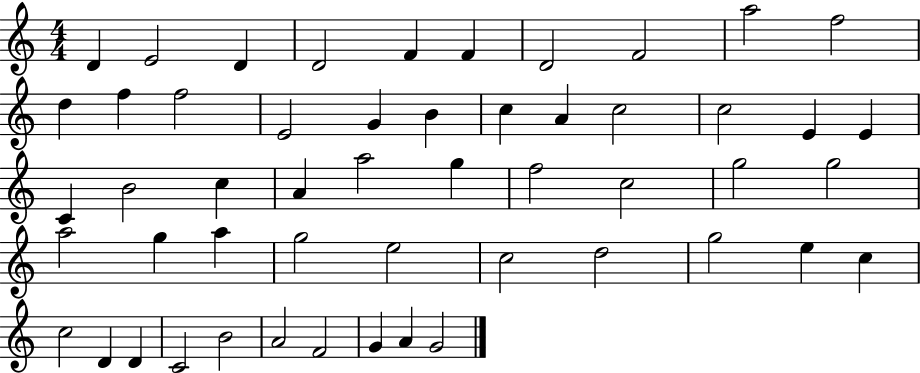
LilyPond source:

{
  \clef treble
  \numericTimeSignature
  \time 4/4
  \key c \major
  d'4 e'2 d'4 | d'2 f'4 f'4 | d'2 f'2 | a''2 f''2 | \break d''4 f''4 f''2 | e'2 g'4 b'4 | c''4 a'4 c''2 | c''2 e'4 e'4 | \break c'4 b'2 c''4 | a'4 a''2 g''4 | f''2 c''2 | g''2 g''2 | \break a''2 g''4 a''4 | g''2 e''2 | c''2 d''2 | g''2 e''4 c''4 | \break c''2 d'4 d'4 | c'2 b'2 | a'2 f'2 | g'4 a'4 g'2 | \break \bar "|."
}